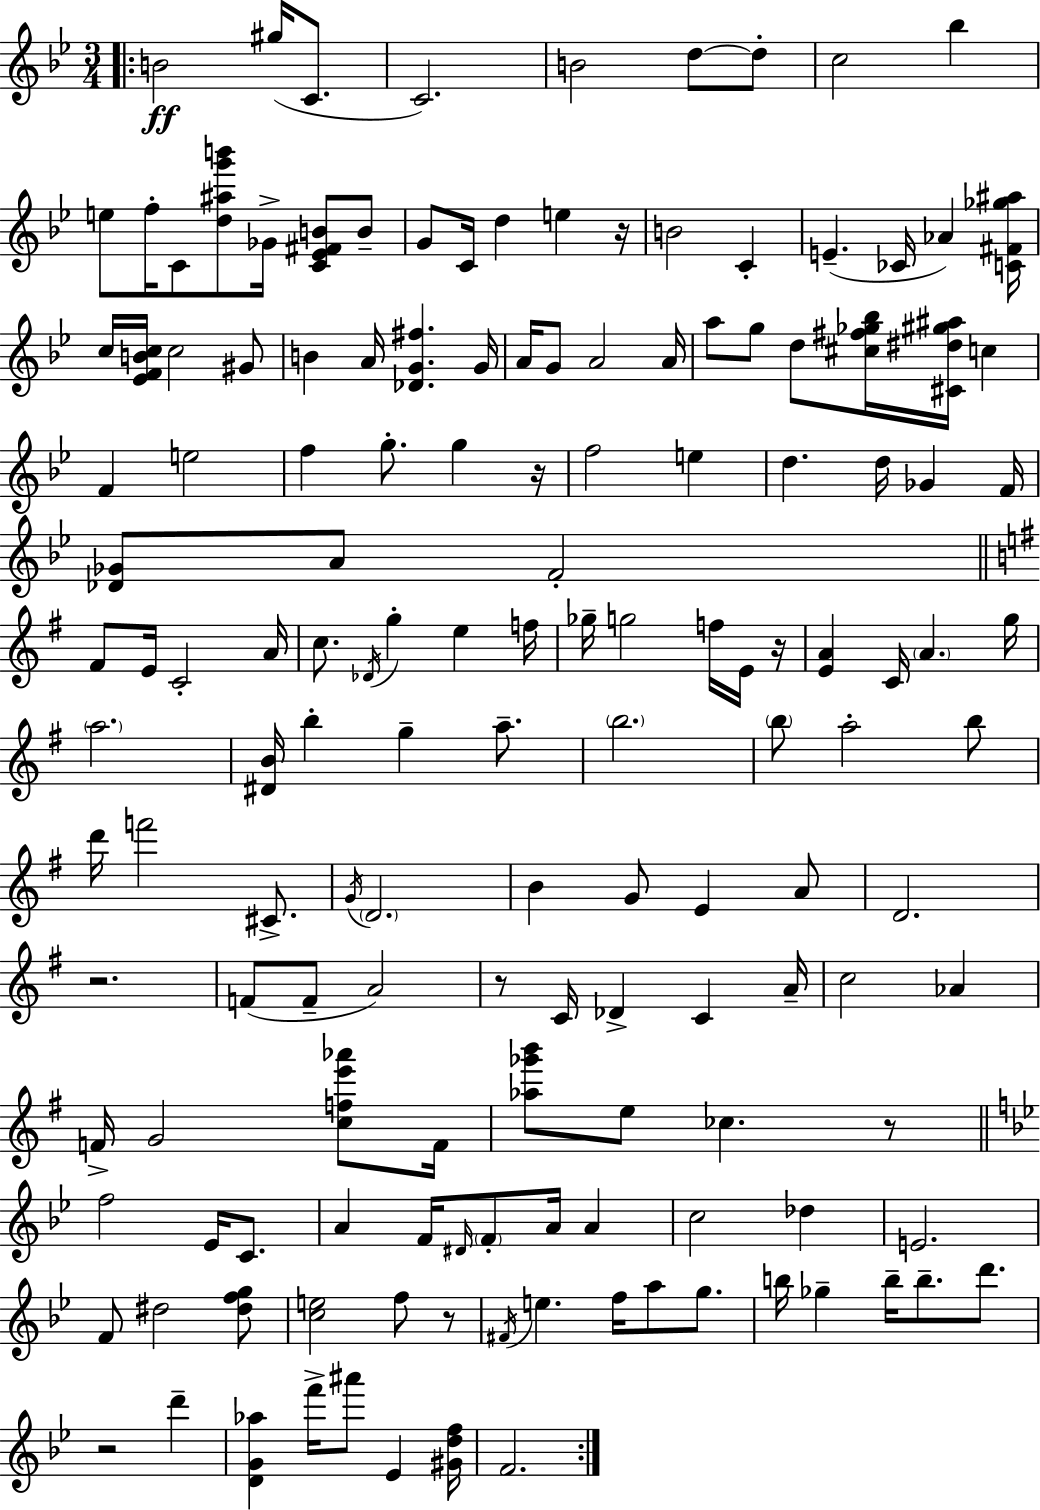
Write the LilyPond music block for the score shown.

{
  \clef treble
  \numericTimeSignature
  \time 3/4
  \key g \minor
  \repeat volta 2 { \bar ".|:" b'2\ff gis''16( c'8. | c'2.) | b'2 d''8~ d''8-. | c''2 bes''4 | \break e''8 f''16-. c'8 <d'' ais'' g''' b'''>8 ges'16-> <c' ees' fis' b'>8 b'8-- | g'8 c'16 d''4 e''4 r16 | b'2 c'4-. | e'4.--( ces'16 aes'4) <c' fis' ges'' ais''>16 | \break c''16 <ees' f' b' c''>16 c''2 gis'8 | b'4 a'16 <des' g' fis''>4. g'16 | a'16 g'8 a'2 a'16 | a''8 g''8 d''8 <cis'' fis'' ges'' bes''>16 <cis' dis'' gis'' ais''>16 c''4 | \break f'4 e''2 | f''4 g''8.-. g''4 r16 | f''2 e''4 | d''4. d''16 ges'4 f'16 | \break <des' ges'>8 a'8 f'2-. | \bar "||" \break \key e \minor fis'8 e'16 c'2-. a'16 | c''8. \acciaccatura { des'16 } g''4-. e''4 f''16 | ges''16-- g''2 f''16 e'16 r16 | <e' a'>4 c'16 \parenthesize a'4. g''16 | \break \parenthesize a''2. | <dis' b'>16 b''4-. g''4-- a''8.-- | \parenthesize b''2. | \parenthesize b''8 a''2-. b''8 | \break d'''16 f'''2 cis'8.-> | \acciaccatura { g'16 } \parenthesize d'2. | b'4 g'8 e'4 a'8 | d'2. | \break r2. | f'8( f'8-- a'2) | r8 c'16 des'4-> c'4 a'16-- | c''2 aes'4 | \break f'16-> g'2 <c'' f'' e''' aes'''>8 f'16 | <aes'' ges''' b'''>8 e''8 ces''4. r8 | \bar "||" \break \key bes \major f''2 ees'16 c'8. | a'4 f'16 \grace { dis'16 } \parenthesize f'8-. a'16 a'4 | c''2 des''4 | e'2. | \break f'8 dis''2 <dis'' f'' g''>8 | <c'' e''>2 f''8 r8 | \acciaccatura { fis'16 } e''4. f''16 a''8 g''8. | b''16 ges''4-- b''16-- b''8.-- d'''8. | \break r2 d'''4-- | <d' g' aes''>4 f'''16-> ais'''8 ees'4 <gis' d'' f''>16 | f'2. | }
}